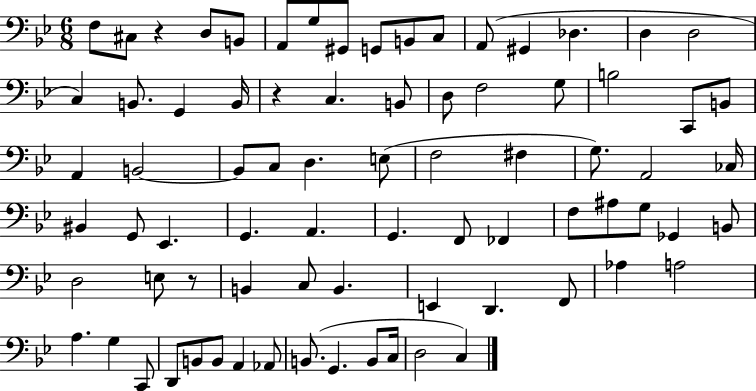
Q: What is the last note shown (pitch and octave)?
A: C3